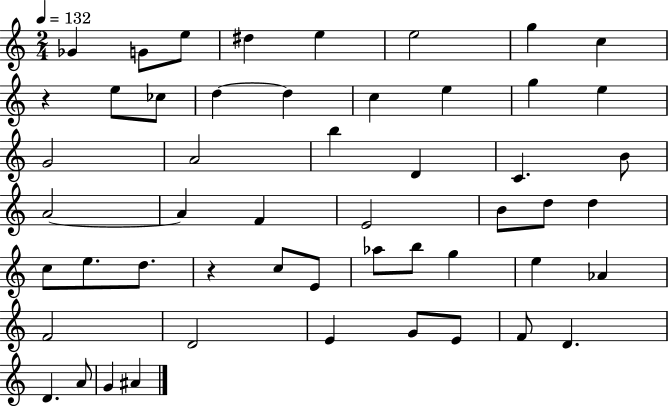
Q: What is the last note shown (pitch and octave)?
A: A#4